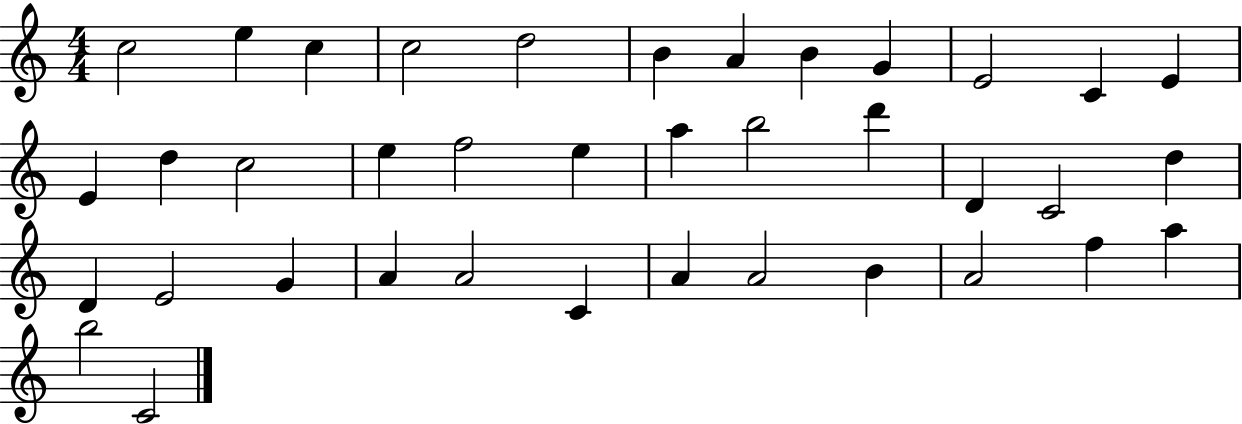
C5/h E5/q C5/q C5/h D5/h B4/q A4/q B4/q G4/q E4/h C4/q E4/q E4/q D5/q C5/h E5/q F5/h E5/q A5/q B5/h D6/q D4/q C4/h D5/q D4/q E4/h G4/q A4/q A4/h C4/q A4/q A4/h B4/q A4/h F5/q A5/q B5/h C4/h